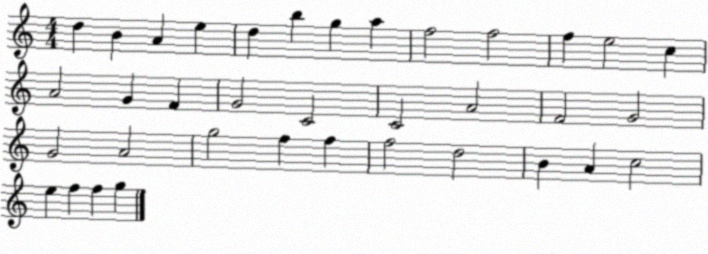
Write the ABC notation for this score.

X:1
T:
M:4/4
L:1/8
K:C
d2 B2 A2 e2 | d2 b2 g2 a2 | f4 f4 | f2 e4 c2 |
A4 G2 F2 | G4 C4 | C4 A4 | F4 G4 |
G4 A4 | g4 f2 f2 | f4 d4 | B2 A2 c4 |
e2 f2 f2 g2 |]